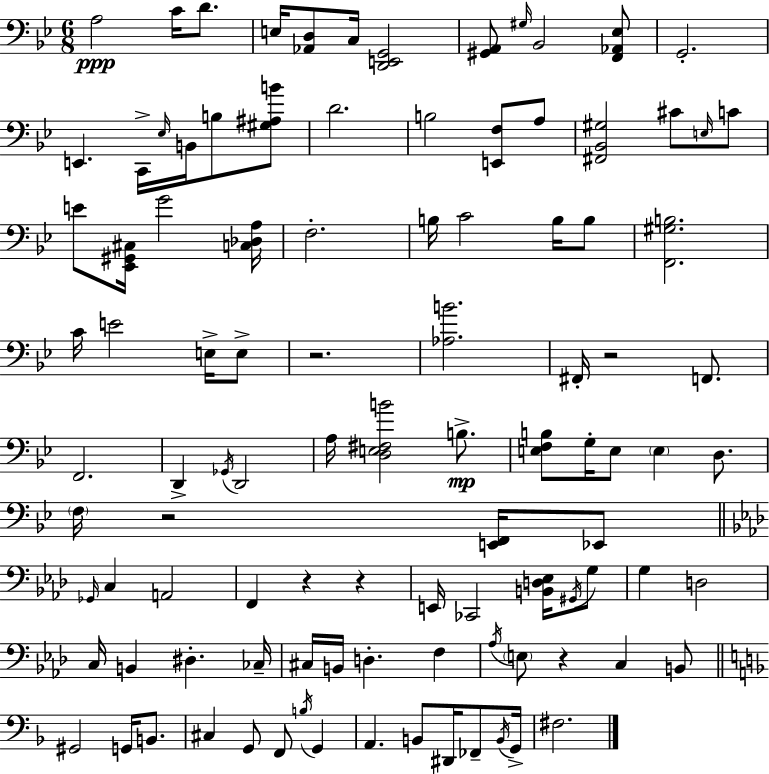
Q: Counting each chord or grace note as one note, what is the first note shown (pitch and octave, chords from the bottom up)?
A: A3